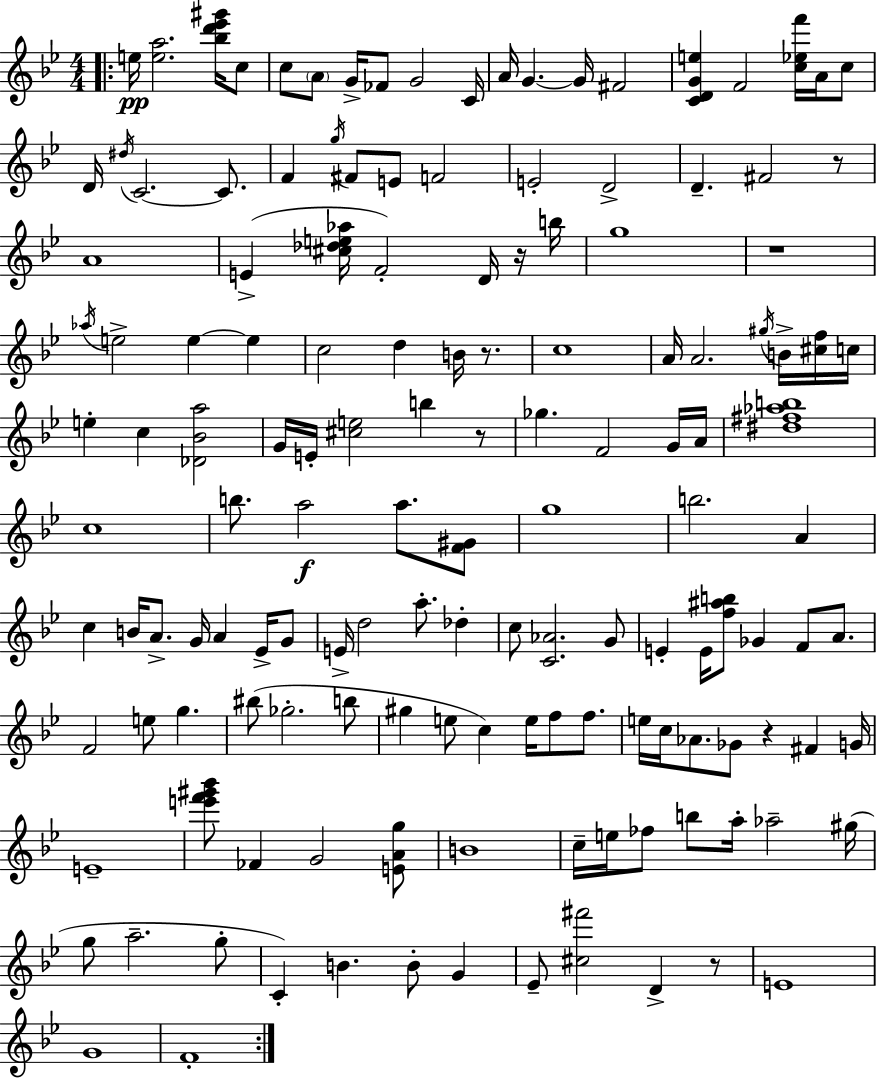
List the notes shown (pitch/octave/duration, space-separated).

E5/s [E5,A5]/h. [Bb5,D6,Eb6,G#6]/s C5/e C5/e A4/e G4/s Fb4/e G4/h C4/s A4/s G4/q. G4/s F#4/h [C4,D4,G4,E5]/q F4/h [C5,Eb5,F6]/s A4/s C5/e D4/s {D#5/s} C4/h. C4/e. F4/q {G5/s} F#4/e E4/e F4/h E4/h D4/h D4/q. F#4/h R/e A4/w E4/q [C#5,Db5,E5,Ab5]/s F4/h D4/s R/s B5/s G5/w R/w {Ab5/s} E5/h E5/q E5/q C5/h D5/q B4/s R/e. C5/w A4/s A4/h. {G#5/s} B4/s [C#5,F5]/s C5/s E5/q C5/q [Db4,Bb4,A5]/h G4/s E4/s [C#5,E5]/h B5/q R/e Gb5/q. F4/h G4/s A4/s [D#5,F#5,Ab5,B5]/w C5/w B5/e. A5/h A5/e. [F4,G#4]/e G5/w B5/h. A4/q C5/q B4/s A4/e. G4/s A4/q Eb4/s G4/e E4/s D5/h A5/e. Db5/q C5/e [C4,Ab4]/h. G4/e E4/q E4/s [F5,A#5,B5]/e Gb4/q F4/e A4/e. F4/h E5/e G5/q. B#5/e Gb5/h. B5/e G#5/q E5/e C5/q E5/s F5/e F5/e. E5/s C5/s Ab4/e. Gb4/e R/q F#4/q G4/s E4/w [E6,F6,G#6,Bb6]/e Fb4/q G4/h [E4,A4,G5]/e B4/w C5/s E5/s Fb5/e B5/e A5/s Ab5/h G#5/s G5/e A5/h. G5/e C4/q B4/q. B4/e G4/q Eb4/e [C#5,F#6]/h D4/q R/e E4/w G4/w F4/w